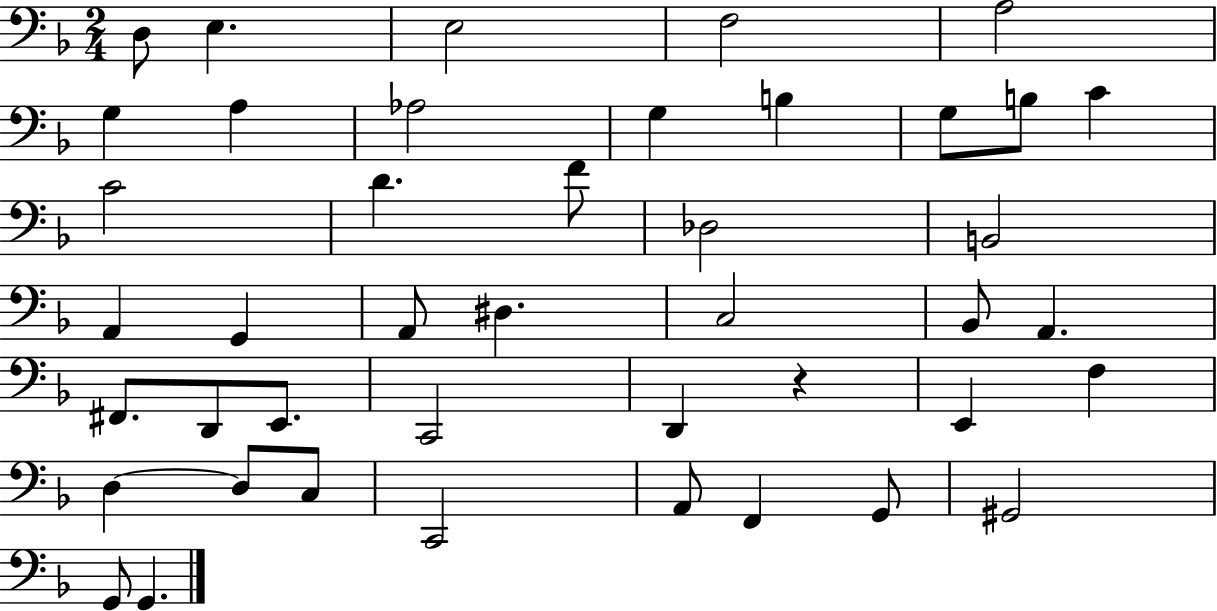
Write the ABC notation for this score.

X:1
T:
M:2/4
L:1/8
K:F clef=bass
D, E,3 | E,4 | F,4 | A,4 |
G,2 A,2 | _A,4 | G,2 =B,2 | G, =B, C2 |
C4 | D3 F | _D,4 | =B,,4 |
A,,2 G,,2 | A,, ^D,3 | C,4 | B,, A,,3 |
^F,,3/2 D,, E,,3/2 | C,,4 | D,,2 z2 | E,,2 F,2 |
D,2- D, C, | C,,4 | A,, F,,2 G,, | ^G,,4 |
G,, G,,3 |]